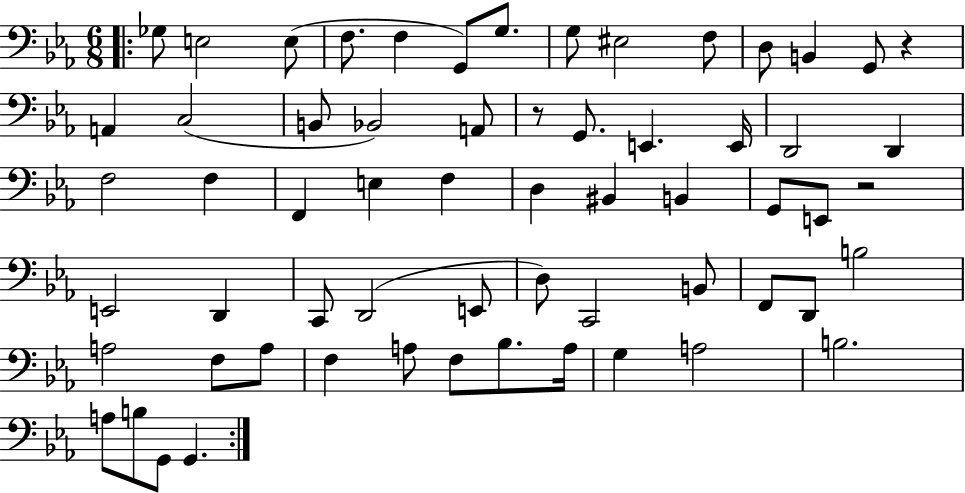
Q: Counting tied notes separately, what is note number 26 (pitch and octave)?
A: F2